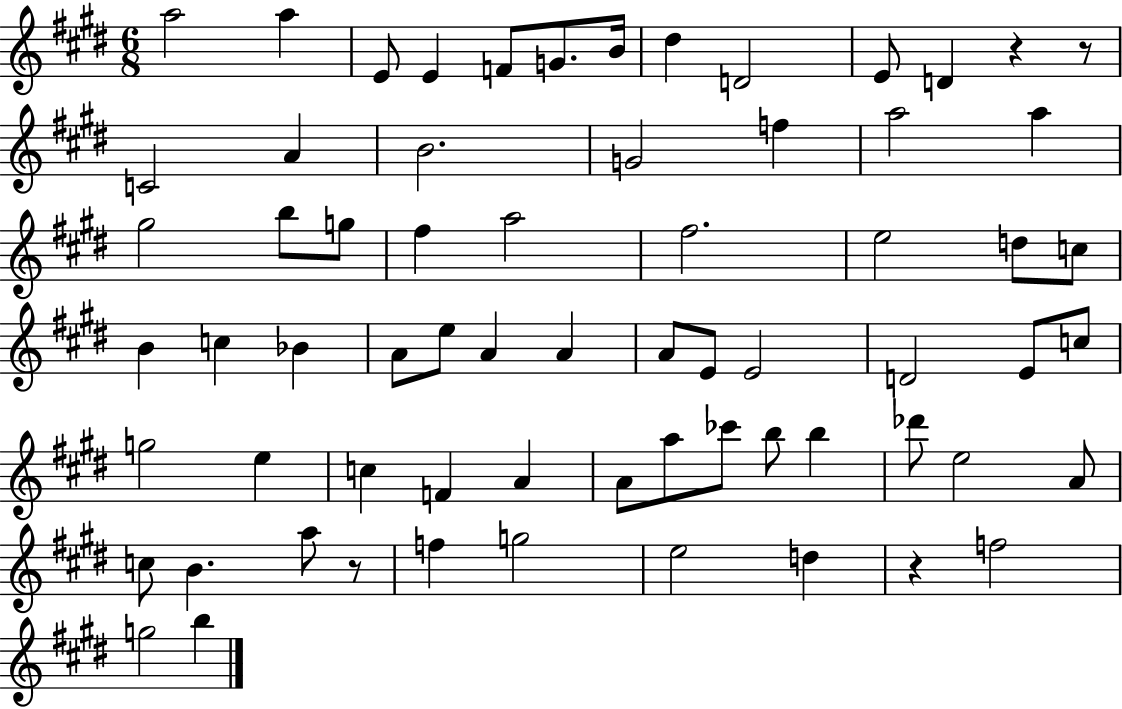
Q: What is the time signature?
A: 6/8